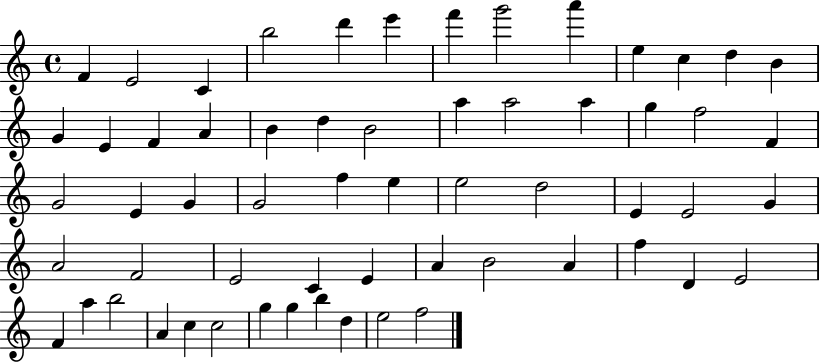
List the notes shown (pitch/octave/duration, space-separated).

F4/q E4/h C4/q B5/h D6/q E6/q F6/q G6/h A6/q E5/q C5/q D5/q B4/q G4/q E4/q F4/q A4/q B4/q D5/q B4/h A5/q A5/h A5/q G5/q F5/h F4/q G4/h E4/q G4/q G4/h F5/q E5/q E5/h D5/h E4/q E4/h G4/q A4/h F4/h E4/h C4/q E4/q A4/q B4/h A4/q F5/q D4/q E4/h F4/q A5/q B5/h A4/q C5/q C5/h G5/q G5/q B5/q D5/q E5/h F5/h